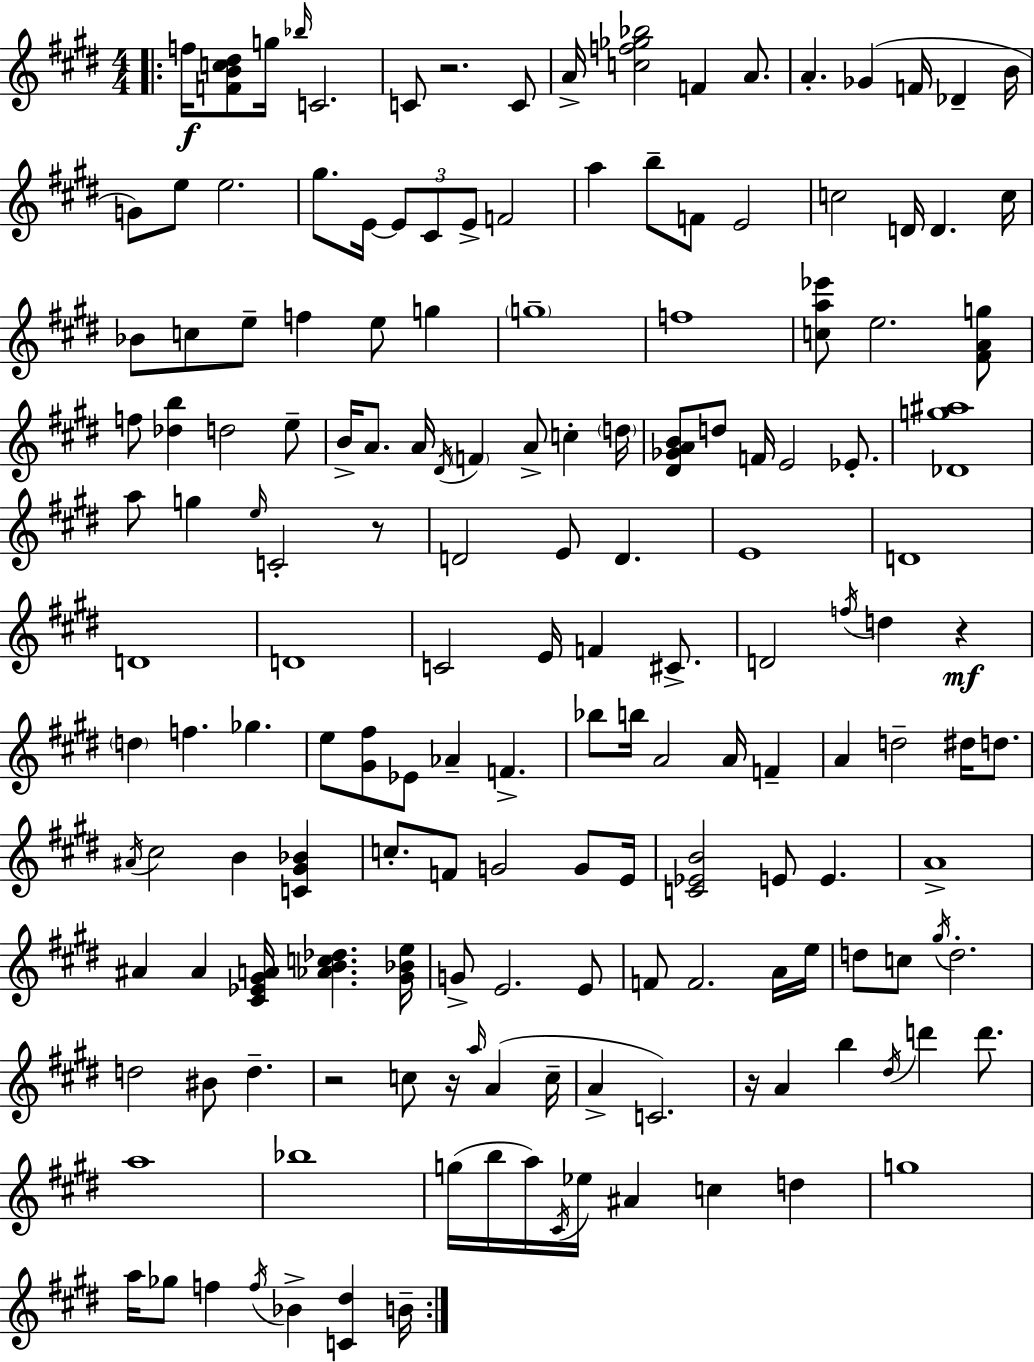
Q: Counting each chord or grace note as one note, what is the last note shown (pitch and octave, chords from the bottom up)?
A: B4